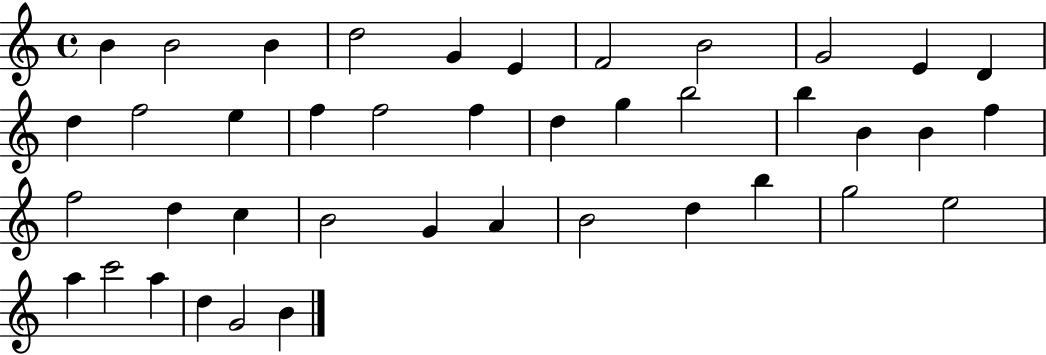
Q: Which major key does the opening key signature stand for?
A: C major